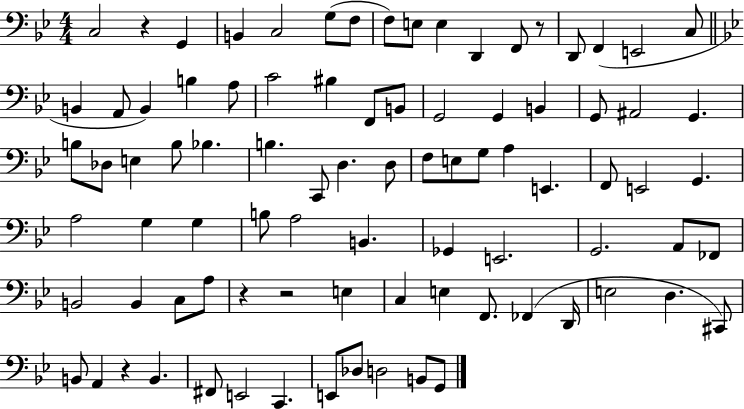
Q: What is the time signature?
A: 4/4